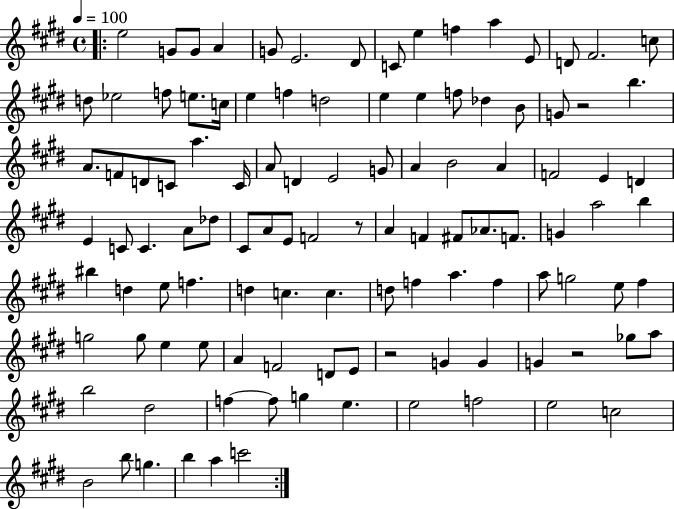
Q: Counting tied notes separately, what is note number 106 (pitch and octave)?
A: A5